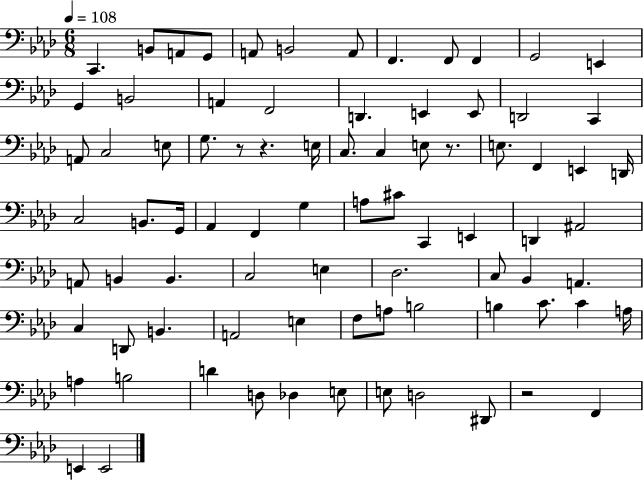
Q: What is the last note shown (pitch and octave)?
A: E2